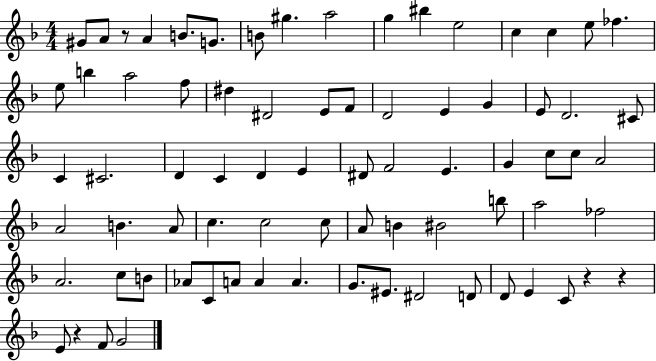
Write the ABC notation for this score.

X:1
T:
M:4/4
L:1/8
K:F
^G A z A2 =B3/2 =G3/2 | =B ^g3 a4 | g2 ^b2 e4 | c2 c2 e _f3 |
e =b2 a4 f | ^d2 ^D4 E F | D4 E2 G2 | E D6 ^C |
C2 ^C6 | D2 C2 D2 E2 | ^D F4 E3 | G2 c c A4 |
A4 =B3 A | c3 c4 c | A =B2 ^B4 =b | a4 _f4 |
A6 c =B | _A C =A =A2 =A3 | G3/2 ^E3/2 ^D4 =D | D E2 C z2 z2 |
E z2 F G4 |]